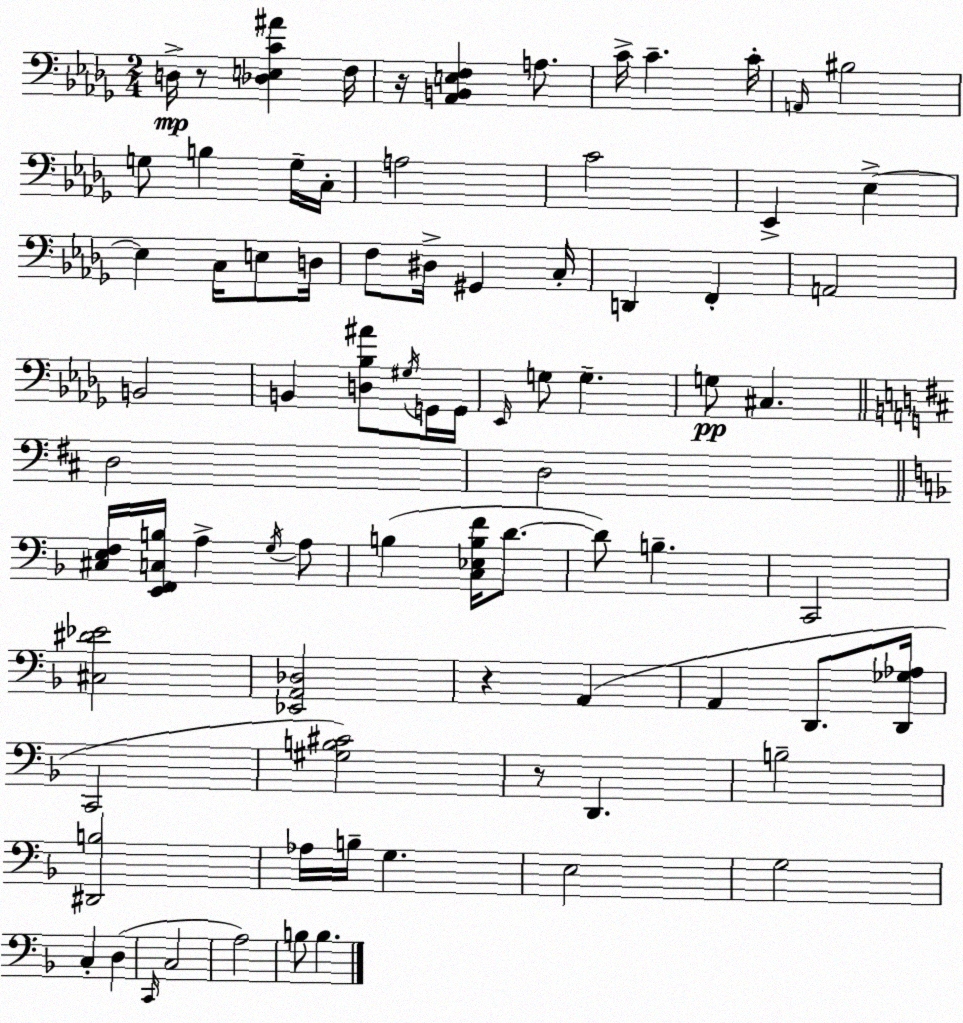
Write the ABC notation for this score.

X:1
T:
M:2/4
L:1/8
K:Bbm clef=bass
!mp!!accent!=D,/2 z [_D,=E,C^A]2 F,/2 | z/2 [A,,=B,,=E,F,]2 =A,3/2 | !accent!C/2 !tenuto!C3 .C/2 | {=A,,/2} ^B,4 |
=G, =B,2 !tenuto!=G,/2 .C,/2 | =A,4 | C4 | !accent!E,,2 !accent!E,2- |
E,2 C,/2 =E, =D,/2 | F, !accent!^D,/2 ^G,,2 .C,/2 | =D,,2 .F,,2 | =A,,4 |
=B,,4 | =B,,2 [=D,_B,^A] {/^G,/2} =G,,/2 =G,,/2 | {E,,/2} =G, !tenuto!=G,3 | !pp!=G, ^C,3 ||
K:D clef=bass
D,4 | D,4 ||
K:Dm clef=bass
[^C,E,F,]/2 [E,,F,,=C,=B,]/2 !accent!A,2 {/G,/2} A, | (=B,2 [C,_E,=B,F]/2 D3/2- | D) !tenuto!=B,3 | C,,4 |
[^C,^D_E]4 | [_E,,A,,_D,]4 | z2 (A,,2 | A,,2 D,,3/2 [D,,_G,_A,]/2 |
C,,4 | [^G,=B,^C]4) | z D,,3 | !tenuto!=B,4 |
[^D,,=B,]4 | _A,/2 !tenuto!=B,/2 G,3 | E,4 | G,4 |
.C,2 (D,2 | {C,,/2} C,4 | A,4) | =B, =B,3 |]